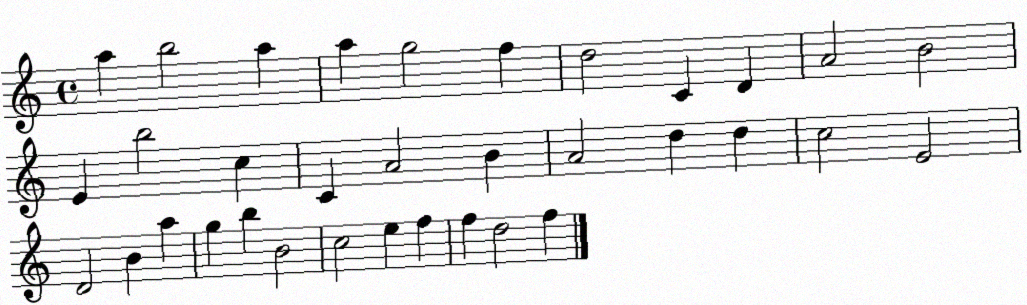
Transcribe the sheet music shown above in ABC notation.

X:1
T:
M:C
L:1/8
K:C
a2 b4 a2 | a2 g4 f2 | d4 C2 D2 | A4 B4 |
E2 b4 c2 | C2 A4 B2 | A4 d2 d2 | c4 E4 |
D4 B2 a2 | g2 b2 B4 | c4 e2 f2 | f2 d4 f2 |]